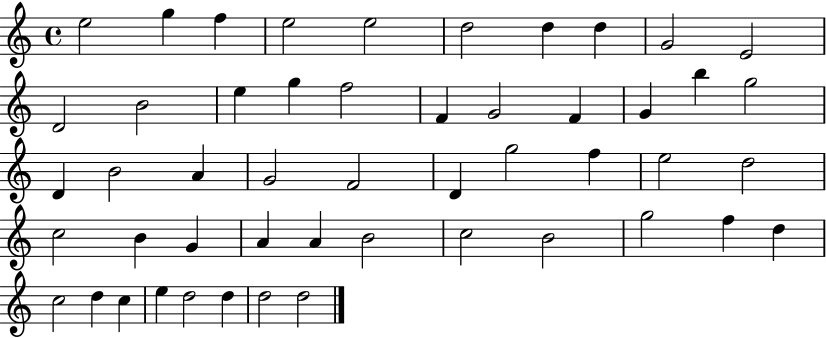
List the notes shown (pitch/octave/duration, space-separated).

E5/h G5/q F5/q E5/h E5/h D5/h D5/q D5/q G4/h E4/h D4/h B4/h E5/q G5/q F5/h F4/q G4/h F4/q G4/q B5/q G5/h D4/q B4/h A4/q G4/h F4/h D4/q G5/h F5/q E5/h D5/h C5/h B4/q G4/q A4/q A4/q B4/h C5/h B4/h G5/h F5/q D5/q C5/h D5/q C5/q E5/q D5/h D5/q D5/h D5/h